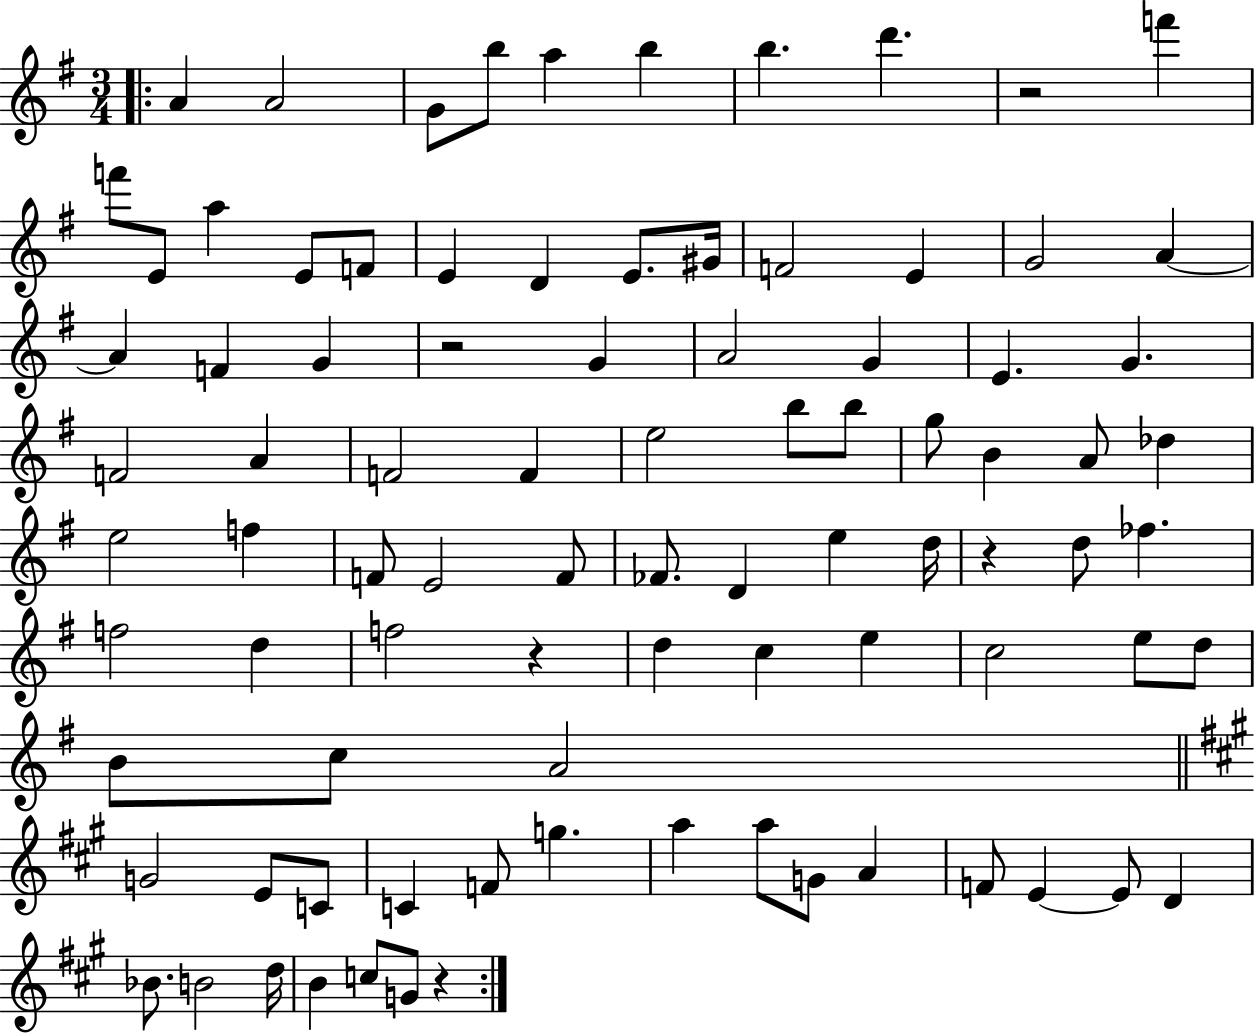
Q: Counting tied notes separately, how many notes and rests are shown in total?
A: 89